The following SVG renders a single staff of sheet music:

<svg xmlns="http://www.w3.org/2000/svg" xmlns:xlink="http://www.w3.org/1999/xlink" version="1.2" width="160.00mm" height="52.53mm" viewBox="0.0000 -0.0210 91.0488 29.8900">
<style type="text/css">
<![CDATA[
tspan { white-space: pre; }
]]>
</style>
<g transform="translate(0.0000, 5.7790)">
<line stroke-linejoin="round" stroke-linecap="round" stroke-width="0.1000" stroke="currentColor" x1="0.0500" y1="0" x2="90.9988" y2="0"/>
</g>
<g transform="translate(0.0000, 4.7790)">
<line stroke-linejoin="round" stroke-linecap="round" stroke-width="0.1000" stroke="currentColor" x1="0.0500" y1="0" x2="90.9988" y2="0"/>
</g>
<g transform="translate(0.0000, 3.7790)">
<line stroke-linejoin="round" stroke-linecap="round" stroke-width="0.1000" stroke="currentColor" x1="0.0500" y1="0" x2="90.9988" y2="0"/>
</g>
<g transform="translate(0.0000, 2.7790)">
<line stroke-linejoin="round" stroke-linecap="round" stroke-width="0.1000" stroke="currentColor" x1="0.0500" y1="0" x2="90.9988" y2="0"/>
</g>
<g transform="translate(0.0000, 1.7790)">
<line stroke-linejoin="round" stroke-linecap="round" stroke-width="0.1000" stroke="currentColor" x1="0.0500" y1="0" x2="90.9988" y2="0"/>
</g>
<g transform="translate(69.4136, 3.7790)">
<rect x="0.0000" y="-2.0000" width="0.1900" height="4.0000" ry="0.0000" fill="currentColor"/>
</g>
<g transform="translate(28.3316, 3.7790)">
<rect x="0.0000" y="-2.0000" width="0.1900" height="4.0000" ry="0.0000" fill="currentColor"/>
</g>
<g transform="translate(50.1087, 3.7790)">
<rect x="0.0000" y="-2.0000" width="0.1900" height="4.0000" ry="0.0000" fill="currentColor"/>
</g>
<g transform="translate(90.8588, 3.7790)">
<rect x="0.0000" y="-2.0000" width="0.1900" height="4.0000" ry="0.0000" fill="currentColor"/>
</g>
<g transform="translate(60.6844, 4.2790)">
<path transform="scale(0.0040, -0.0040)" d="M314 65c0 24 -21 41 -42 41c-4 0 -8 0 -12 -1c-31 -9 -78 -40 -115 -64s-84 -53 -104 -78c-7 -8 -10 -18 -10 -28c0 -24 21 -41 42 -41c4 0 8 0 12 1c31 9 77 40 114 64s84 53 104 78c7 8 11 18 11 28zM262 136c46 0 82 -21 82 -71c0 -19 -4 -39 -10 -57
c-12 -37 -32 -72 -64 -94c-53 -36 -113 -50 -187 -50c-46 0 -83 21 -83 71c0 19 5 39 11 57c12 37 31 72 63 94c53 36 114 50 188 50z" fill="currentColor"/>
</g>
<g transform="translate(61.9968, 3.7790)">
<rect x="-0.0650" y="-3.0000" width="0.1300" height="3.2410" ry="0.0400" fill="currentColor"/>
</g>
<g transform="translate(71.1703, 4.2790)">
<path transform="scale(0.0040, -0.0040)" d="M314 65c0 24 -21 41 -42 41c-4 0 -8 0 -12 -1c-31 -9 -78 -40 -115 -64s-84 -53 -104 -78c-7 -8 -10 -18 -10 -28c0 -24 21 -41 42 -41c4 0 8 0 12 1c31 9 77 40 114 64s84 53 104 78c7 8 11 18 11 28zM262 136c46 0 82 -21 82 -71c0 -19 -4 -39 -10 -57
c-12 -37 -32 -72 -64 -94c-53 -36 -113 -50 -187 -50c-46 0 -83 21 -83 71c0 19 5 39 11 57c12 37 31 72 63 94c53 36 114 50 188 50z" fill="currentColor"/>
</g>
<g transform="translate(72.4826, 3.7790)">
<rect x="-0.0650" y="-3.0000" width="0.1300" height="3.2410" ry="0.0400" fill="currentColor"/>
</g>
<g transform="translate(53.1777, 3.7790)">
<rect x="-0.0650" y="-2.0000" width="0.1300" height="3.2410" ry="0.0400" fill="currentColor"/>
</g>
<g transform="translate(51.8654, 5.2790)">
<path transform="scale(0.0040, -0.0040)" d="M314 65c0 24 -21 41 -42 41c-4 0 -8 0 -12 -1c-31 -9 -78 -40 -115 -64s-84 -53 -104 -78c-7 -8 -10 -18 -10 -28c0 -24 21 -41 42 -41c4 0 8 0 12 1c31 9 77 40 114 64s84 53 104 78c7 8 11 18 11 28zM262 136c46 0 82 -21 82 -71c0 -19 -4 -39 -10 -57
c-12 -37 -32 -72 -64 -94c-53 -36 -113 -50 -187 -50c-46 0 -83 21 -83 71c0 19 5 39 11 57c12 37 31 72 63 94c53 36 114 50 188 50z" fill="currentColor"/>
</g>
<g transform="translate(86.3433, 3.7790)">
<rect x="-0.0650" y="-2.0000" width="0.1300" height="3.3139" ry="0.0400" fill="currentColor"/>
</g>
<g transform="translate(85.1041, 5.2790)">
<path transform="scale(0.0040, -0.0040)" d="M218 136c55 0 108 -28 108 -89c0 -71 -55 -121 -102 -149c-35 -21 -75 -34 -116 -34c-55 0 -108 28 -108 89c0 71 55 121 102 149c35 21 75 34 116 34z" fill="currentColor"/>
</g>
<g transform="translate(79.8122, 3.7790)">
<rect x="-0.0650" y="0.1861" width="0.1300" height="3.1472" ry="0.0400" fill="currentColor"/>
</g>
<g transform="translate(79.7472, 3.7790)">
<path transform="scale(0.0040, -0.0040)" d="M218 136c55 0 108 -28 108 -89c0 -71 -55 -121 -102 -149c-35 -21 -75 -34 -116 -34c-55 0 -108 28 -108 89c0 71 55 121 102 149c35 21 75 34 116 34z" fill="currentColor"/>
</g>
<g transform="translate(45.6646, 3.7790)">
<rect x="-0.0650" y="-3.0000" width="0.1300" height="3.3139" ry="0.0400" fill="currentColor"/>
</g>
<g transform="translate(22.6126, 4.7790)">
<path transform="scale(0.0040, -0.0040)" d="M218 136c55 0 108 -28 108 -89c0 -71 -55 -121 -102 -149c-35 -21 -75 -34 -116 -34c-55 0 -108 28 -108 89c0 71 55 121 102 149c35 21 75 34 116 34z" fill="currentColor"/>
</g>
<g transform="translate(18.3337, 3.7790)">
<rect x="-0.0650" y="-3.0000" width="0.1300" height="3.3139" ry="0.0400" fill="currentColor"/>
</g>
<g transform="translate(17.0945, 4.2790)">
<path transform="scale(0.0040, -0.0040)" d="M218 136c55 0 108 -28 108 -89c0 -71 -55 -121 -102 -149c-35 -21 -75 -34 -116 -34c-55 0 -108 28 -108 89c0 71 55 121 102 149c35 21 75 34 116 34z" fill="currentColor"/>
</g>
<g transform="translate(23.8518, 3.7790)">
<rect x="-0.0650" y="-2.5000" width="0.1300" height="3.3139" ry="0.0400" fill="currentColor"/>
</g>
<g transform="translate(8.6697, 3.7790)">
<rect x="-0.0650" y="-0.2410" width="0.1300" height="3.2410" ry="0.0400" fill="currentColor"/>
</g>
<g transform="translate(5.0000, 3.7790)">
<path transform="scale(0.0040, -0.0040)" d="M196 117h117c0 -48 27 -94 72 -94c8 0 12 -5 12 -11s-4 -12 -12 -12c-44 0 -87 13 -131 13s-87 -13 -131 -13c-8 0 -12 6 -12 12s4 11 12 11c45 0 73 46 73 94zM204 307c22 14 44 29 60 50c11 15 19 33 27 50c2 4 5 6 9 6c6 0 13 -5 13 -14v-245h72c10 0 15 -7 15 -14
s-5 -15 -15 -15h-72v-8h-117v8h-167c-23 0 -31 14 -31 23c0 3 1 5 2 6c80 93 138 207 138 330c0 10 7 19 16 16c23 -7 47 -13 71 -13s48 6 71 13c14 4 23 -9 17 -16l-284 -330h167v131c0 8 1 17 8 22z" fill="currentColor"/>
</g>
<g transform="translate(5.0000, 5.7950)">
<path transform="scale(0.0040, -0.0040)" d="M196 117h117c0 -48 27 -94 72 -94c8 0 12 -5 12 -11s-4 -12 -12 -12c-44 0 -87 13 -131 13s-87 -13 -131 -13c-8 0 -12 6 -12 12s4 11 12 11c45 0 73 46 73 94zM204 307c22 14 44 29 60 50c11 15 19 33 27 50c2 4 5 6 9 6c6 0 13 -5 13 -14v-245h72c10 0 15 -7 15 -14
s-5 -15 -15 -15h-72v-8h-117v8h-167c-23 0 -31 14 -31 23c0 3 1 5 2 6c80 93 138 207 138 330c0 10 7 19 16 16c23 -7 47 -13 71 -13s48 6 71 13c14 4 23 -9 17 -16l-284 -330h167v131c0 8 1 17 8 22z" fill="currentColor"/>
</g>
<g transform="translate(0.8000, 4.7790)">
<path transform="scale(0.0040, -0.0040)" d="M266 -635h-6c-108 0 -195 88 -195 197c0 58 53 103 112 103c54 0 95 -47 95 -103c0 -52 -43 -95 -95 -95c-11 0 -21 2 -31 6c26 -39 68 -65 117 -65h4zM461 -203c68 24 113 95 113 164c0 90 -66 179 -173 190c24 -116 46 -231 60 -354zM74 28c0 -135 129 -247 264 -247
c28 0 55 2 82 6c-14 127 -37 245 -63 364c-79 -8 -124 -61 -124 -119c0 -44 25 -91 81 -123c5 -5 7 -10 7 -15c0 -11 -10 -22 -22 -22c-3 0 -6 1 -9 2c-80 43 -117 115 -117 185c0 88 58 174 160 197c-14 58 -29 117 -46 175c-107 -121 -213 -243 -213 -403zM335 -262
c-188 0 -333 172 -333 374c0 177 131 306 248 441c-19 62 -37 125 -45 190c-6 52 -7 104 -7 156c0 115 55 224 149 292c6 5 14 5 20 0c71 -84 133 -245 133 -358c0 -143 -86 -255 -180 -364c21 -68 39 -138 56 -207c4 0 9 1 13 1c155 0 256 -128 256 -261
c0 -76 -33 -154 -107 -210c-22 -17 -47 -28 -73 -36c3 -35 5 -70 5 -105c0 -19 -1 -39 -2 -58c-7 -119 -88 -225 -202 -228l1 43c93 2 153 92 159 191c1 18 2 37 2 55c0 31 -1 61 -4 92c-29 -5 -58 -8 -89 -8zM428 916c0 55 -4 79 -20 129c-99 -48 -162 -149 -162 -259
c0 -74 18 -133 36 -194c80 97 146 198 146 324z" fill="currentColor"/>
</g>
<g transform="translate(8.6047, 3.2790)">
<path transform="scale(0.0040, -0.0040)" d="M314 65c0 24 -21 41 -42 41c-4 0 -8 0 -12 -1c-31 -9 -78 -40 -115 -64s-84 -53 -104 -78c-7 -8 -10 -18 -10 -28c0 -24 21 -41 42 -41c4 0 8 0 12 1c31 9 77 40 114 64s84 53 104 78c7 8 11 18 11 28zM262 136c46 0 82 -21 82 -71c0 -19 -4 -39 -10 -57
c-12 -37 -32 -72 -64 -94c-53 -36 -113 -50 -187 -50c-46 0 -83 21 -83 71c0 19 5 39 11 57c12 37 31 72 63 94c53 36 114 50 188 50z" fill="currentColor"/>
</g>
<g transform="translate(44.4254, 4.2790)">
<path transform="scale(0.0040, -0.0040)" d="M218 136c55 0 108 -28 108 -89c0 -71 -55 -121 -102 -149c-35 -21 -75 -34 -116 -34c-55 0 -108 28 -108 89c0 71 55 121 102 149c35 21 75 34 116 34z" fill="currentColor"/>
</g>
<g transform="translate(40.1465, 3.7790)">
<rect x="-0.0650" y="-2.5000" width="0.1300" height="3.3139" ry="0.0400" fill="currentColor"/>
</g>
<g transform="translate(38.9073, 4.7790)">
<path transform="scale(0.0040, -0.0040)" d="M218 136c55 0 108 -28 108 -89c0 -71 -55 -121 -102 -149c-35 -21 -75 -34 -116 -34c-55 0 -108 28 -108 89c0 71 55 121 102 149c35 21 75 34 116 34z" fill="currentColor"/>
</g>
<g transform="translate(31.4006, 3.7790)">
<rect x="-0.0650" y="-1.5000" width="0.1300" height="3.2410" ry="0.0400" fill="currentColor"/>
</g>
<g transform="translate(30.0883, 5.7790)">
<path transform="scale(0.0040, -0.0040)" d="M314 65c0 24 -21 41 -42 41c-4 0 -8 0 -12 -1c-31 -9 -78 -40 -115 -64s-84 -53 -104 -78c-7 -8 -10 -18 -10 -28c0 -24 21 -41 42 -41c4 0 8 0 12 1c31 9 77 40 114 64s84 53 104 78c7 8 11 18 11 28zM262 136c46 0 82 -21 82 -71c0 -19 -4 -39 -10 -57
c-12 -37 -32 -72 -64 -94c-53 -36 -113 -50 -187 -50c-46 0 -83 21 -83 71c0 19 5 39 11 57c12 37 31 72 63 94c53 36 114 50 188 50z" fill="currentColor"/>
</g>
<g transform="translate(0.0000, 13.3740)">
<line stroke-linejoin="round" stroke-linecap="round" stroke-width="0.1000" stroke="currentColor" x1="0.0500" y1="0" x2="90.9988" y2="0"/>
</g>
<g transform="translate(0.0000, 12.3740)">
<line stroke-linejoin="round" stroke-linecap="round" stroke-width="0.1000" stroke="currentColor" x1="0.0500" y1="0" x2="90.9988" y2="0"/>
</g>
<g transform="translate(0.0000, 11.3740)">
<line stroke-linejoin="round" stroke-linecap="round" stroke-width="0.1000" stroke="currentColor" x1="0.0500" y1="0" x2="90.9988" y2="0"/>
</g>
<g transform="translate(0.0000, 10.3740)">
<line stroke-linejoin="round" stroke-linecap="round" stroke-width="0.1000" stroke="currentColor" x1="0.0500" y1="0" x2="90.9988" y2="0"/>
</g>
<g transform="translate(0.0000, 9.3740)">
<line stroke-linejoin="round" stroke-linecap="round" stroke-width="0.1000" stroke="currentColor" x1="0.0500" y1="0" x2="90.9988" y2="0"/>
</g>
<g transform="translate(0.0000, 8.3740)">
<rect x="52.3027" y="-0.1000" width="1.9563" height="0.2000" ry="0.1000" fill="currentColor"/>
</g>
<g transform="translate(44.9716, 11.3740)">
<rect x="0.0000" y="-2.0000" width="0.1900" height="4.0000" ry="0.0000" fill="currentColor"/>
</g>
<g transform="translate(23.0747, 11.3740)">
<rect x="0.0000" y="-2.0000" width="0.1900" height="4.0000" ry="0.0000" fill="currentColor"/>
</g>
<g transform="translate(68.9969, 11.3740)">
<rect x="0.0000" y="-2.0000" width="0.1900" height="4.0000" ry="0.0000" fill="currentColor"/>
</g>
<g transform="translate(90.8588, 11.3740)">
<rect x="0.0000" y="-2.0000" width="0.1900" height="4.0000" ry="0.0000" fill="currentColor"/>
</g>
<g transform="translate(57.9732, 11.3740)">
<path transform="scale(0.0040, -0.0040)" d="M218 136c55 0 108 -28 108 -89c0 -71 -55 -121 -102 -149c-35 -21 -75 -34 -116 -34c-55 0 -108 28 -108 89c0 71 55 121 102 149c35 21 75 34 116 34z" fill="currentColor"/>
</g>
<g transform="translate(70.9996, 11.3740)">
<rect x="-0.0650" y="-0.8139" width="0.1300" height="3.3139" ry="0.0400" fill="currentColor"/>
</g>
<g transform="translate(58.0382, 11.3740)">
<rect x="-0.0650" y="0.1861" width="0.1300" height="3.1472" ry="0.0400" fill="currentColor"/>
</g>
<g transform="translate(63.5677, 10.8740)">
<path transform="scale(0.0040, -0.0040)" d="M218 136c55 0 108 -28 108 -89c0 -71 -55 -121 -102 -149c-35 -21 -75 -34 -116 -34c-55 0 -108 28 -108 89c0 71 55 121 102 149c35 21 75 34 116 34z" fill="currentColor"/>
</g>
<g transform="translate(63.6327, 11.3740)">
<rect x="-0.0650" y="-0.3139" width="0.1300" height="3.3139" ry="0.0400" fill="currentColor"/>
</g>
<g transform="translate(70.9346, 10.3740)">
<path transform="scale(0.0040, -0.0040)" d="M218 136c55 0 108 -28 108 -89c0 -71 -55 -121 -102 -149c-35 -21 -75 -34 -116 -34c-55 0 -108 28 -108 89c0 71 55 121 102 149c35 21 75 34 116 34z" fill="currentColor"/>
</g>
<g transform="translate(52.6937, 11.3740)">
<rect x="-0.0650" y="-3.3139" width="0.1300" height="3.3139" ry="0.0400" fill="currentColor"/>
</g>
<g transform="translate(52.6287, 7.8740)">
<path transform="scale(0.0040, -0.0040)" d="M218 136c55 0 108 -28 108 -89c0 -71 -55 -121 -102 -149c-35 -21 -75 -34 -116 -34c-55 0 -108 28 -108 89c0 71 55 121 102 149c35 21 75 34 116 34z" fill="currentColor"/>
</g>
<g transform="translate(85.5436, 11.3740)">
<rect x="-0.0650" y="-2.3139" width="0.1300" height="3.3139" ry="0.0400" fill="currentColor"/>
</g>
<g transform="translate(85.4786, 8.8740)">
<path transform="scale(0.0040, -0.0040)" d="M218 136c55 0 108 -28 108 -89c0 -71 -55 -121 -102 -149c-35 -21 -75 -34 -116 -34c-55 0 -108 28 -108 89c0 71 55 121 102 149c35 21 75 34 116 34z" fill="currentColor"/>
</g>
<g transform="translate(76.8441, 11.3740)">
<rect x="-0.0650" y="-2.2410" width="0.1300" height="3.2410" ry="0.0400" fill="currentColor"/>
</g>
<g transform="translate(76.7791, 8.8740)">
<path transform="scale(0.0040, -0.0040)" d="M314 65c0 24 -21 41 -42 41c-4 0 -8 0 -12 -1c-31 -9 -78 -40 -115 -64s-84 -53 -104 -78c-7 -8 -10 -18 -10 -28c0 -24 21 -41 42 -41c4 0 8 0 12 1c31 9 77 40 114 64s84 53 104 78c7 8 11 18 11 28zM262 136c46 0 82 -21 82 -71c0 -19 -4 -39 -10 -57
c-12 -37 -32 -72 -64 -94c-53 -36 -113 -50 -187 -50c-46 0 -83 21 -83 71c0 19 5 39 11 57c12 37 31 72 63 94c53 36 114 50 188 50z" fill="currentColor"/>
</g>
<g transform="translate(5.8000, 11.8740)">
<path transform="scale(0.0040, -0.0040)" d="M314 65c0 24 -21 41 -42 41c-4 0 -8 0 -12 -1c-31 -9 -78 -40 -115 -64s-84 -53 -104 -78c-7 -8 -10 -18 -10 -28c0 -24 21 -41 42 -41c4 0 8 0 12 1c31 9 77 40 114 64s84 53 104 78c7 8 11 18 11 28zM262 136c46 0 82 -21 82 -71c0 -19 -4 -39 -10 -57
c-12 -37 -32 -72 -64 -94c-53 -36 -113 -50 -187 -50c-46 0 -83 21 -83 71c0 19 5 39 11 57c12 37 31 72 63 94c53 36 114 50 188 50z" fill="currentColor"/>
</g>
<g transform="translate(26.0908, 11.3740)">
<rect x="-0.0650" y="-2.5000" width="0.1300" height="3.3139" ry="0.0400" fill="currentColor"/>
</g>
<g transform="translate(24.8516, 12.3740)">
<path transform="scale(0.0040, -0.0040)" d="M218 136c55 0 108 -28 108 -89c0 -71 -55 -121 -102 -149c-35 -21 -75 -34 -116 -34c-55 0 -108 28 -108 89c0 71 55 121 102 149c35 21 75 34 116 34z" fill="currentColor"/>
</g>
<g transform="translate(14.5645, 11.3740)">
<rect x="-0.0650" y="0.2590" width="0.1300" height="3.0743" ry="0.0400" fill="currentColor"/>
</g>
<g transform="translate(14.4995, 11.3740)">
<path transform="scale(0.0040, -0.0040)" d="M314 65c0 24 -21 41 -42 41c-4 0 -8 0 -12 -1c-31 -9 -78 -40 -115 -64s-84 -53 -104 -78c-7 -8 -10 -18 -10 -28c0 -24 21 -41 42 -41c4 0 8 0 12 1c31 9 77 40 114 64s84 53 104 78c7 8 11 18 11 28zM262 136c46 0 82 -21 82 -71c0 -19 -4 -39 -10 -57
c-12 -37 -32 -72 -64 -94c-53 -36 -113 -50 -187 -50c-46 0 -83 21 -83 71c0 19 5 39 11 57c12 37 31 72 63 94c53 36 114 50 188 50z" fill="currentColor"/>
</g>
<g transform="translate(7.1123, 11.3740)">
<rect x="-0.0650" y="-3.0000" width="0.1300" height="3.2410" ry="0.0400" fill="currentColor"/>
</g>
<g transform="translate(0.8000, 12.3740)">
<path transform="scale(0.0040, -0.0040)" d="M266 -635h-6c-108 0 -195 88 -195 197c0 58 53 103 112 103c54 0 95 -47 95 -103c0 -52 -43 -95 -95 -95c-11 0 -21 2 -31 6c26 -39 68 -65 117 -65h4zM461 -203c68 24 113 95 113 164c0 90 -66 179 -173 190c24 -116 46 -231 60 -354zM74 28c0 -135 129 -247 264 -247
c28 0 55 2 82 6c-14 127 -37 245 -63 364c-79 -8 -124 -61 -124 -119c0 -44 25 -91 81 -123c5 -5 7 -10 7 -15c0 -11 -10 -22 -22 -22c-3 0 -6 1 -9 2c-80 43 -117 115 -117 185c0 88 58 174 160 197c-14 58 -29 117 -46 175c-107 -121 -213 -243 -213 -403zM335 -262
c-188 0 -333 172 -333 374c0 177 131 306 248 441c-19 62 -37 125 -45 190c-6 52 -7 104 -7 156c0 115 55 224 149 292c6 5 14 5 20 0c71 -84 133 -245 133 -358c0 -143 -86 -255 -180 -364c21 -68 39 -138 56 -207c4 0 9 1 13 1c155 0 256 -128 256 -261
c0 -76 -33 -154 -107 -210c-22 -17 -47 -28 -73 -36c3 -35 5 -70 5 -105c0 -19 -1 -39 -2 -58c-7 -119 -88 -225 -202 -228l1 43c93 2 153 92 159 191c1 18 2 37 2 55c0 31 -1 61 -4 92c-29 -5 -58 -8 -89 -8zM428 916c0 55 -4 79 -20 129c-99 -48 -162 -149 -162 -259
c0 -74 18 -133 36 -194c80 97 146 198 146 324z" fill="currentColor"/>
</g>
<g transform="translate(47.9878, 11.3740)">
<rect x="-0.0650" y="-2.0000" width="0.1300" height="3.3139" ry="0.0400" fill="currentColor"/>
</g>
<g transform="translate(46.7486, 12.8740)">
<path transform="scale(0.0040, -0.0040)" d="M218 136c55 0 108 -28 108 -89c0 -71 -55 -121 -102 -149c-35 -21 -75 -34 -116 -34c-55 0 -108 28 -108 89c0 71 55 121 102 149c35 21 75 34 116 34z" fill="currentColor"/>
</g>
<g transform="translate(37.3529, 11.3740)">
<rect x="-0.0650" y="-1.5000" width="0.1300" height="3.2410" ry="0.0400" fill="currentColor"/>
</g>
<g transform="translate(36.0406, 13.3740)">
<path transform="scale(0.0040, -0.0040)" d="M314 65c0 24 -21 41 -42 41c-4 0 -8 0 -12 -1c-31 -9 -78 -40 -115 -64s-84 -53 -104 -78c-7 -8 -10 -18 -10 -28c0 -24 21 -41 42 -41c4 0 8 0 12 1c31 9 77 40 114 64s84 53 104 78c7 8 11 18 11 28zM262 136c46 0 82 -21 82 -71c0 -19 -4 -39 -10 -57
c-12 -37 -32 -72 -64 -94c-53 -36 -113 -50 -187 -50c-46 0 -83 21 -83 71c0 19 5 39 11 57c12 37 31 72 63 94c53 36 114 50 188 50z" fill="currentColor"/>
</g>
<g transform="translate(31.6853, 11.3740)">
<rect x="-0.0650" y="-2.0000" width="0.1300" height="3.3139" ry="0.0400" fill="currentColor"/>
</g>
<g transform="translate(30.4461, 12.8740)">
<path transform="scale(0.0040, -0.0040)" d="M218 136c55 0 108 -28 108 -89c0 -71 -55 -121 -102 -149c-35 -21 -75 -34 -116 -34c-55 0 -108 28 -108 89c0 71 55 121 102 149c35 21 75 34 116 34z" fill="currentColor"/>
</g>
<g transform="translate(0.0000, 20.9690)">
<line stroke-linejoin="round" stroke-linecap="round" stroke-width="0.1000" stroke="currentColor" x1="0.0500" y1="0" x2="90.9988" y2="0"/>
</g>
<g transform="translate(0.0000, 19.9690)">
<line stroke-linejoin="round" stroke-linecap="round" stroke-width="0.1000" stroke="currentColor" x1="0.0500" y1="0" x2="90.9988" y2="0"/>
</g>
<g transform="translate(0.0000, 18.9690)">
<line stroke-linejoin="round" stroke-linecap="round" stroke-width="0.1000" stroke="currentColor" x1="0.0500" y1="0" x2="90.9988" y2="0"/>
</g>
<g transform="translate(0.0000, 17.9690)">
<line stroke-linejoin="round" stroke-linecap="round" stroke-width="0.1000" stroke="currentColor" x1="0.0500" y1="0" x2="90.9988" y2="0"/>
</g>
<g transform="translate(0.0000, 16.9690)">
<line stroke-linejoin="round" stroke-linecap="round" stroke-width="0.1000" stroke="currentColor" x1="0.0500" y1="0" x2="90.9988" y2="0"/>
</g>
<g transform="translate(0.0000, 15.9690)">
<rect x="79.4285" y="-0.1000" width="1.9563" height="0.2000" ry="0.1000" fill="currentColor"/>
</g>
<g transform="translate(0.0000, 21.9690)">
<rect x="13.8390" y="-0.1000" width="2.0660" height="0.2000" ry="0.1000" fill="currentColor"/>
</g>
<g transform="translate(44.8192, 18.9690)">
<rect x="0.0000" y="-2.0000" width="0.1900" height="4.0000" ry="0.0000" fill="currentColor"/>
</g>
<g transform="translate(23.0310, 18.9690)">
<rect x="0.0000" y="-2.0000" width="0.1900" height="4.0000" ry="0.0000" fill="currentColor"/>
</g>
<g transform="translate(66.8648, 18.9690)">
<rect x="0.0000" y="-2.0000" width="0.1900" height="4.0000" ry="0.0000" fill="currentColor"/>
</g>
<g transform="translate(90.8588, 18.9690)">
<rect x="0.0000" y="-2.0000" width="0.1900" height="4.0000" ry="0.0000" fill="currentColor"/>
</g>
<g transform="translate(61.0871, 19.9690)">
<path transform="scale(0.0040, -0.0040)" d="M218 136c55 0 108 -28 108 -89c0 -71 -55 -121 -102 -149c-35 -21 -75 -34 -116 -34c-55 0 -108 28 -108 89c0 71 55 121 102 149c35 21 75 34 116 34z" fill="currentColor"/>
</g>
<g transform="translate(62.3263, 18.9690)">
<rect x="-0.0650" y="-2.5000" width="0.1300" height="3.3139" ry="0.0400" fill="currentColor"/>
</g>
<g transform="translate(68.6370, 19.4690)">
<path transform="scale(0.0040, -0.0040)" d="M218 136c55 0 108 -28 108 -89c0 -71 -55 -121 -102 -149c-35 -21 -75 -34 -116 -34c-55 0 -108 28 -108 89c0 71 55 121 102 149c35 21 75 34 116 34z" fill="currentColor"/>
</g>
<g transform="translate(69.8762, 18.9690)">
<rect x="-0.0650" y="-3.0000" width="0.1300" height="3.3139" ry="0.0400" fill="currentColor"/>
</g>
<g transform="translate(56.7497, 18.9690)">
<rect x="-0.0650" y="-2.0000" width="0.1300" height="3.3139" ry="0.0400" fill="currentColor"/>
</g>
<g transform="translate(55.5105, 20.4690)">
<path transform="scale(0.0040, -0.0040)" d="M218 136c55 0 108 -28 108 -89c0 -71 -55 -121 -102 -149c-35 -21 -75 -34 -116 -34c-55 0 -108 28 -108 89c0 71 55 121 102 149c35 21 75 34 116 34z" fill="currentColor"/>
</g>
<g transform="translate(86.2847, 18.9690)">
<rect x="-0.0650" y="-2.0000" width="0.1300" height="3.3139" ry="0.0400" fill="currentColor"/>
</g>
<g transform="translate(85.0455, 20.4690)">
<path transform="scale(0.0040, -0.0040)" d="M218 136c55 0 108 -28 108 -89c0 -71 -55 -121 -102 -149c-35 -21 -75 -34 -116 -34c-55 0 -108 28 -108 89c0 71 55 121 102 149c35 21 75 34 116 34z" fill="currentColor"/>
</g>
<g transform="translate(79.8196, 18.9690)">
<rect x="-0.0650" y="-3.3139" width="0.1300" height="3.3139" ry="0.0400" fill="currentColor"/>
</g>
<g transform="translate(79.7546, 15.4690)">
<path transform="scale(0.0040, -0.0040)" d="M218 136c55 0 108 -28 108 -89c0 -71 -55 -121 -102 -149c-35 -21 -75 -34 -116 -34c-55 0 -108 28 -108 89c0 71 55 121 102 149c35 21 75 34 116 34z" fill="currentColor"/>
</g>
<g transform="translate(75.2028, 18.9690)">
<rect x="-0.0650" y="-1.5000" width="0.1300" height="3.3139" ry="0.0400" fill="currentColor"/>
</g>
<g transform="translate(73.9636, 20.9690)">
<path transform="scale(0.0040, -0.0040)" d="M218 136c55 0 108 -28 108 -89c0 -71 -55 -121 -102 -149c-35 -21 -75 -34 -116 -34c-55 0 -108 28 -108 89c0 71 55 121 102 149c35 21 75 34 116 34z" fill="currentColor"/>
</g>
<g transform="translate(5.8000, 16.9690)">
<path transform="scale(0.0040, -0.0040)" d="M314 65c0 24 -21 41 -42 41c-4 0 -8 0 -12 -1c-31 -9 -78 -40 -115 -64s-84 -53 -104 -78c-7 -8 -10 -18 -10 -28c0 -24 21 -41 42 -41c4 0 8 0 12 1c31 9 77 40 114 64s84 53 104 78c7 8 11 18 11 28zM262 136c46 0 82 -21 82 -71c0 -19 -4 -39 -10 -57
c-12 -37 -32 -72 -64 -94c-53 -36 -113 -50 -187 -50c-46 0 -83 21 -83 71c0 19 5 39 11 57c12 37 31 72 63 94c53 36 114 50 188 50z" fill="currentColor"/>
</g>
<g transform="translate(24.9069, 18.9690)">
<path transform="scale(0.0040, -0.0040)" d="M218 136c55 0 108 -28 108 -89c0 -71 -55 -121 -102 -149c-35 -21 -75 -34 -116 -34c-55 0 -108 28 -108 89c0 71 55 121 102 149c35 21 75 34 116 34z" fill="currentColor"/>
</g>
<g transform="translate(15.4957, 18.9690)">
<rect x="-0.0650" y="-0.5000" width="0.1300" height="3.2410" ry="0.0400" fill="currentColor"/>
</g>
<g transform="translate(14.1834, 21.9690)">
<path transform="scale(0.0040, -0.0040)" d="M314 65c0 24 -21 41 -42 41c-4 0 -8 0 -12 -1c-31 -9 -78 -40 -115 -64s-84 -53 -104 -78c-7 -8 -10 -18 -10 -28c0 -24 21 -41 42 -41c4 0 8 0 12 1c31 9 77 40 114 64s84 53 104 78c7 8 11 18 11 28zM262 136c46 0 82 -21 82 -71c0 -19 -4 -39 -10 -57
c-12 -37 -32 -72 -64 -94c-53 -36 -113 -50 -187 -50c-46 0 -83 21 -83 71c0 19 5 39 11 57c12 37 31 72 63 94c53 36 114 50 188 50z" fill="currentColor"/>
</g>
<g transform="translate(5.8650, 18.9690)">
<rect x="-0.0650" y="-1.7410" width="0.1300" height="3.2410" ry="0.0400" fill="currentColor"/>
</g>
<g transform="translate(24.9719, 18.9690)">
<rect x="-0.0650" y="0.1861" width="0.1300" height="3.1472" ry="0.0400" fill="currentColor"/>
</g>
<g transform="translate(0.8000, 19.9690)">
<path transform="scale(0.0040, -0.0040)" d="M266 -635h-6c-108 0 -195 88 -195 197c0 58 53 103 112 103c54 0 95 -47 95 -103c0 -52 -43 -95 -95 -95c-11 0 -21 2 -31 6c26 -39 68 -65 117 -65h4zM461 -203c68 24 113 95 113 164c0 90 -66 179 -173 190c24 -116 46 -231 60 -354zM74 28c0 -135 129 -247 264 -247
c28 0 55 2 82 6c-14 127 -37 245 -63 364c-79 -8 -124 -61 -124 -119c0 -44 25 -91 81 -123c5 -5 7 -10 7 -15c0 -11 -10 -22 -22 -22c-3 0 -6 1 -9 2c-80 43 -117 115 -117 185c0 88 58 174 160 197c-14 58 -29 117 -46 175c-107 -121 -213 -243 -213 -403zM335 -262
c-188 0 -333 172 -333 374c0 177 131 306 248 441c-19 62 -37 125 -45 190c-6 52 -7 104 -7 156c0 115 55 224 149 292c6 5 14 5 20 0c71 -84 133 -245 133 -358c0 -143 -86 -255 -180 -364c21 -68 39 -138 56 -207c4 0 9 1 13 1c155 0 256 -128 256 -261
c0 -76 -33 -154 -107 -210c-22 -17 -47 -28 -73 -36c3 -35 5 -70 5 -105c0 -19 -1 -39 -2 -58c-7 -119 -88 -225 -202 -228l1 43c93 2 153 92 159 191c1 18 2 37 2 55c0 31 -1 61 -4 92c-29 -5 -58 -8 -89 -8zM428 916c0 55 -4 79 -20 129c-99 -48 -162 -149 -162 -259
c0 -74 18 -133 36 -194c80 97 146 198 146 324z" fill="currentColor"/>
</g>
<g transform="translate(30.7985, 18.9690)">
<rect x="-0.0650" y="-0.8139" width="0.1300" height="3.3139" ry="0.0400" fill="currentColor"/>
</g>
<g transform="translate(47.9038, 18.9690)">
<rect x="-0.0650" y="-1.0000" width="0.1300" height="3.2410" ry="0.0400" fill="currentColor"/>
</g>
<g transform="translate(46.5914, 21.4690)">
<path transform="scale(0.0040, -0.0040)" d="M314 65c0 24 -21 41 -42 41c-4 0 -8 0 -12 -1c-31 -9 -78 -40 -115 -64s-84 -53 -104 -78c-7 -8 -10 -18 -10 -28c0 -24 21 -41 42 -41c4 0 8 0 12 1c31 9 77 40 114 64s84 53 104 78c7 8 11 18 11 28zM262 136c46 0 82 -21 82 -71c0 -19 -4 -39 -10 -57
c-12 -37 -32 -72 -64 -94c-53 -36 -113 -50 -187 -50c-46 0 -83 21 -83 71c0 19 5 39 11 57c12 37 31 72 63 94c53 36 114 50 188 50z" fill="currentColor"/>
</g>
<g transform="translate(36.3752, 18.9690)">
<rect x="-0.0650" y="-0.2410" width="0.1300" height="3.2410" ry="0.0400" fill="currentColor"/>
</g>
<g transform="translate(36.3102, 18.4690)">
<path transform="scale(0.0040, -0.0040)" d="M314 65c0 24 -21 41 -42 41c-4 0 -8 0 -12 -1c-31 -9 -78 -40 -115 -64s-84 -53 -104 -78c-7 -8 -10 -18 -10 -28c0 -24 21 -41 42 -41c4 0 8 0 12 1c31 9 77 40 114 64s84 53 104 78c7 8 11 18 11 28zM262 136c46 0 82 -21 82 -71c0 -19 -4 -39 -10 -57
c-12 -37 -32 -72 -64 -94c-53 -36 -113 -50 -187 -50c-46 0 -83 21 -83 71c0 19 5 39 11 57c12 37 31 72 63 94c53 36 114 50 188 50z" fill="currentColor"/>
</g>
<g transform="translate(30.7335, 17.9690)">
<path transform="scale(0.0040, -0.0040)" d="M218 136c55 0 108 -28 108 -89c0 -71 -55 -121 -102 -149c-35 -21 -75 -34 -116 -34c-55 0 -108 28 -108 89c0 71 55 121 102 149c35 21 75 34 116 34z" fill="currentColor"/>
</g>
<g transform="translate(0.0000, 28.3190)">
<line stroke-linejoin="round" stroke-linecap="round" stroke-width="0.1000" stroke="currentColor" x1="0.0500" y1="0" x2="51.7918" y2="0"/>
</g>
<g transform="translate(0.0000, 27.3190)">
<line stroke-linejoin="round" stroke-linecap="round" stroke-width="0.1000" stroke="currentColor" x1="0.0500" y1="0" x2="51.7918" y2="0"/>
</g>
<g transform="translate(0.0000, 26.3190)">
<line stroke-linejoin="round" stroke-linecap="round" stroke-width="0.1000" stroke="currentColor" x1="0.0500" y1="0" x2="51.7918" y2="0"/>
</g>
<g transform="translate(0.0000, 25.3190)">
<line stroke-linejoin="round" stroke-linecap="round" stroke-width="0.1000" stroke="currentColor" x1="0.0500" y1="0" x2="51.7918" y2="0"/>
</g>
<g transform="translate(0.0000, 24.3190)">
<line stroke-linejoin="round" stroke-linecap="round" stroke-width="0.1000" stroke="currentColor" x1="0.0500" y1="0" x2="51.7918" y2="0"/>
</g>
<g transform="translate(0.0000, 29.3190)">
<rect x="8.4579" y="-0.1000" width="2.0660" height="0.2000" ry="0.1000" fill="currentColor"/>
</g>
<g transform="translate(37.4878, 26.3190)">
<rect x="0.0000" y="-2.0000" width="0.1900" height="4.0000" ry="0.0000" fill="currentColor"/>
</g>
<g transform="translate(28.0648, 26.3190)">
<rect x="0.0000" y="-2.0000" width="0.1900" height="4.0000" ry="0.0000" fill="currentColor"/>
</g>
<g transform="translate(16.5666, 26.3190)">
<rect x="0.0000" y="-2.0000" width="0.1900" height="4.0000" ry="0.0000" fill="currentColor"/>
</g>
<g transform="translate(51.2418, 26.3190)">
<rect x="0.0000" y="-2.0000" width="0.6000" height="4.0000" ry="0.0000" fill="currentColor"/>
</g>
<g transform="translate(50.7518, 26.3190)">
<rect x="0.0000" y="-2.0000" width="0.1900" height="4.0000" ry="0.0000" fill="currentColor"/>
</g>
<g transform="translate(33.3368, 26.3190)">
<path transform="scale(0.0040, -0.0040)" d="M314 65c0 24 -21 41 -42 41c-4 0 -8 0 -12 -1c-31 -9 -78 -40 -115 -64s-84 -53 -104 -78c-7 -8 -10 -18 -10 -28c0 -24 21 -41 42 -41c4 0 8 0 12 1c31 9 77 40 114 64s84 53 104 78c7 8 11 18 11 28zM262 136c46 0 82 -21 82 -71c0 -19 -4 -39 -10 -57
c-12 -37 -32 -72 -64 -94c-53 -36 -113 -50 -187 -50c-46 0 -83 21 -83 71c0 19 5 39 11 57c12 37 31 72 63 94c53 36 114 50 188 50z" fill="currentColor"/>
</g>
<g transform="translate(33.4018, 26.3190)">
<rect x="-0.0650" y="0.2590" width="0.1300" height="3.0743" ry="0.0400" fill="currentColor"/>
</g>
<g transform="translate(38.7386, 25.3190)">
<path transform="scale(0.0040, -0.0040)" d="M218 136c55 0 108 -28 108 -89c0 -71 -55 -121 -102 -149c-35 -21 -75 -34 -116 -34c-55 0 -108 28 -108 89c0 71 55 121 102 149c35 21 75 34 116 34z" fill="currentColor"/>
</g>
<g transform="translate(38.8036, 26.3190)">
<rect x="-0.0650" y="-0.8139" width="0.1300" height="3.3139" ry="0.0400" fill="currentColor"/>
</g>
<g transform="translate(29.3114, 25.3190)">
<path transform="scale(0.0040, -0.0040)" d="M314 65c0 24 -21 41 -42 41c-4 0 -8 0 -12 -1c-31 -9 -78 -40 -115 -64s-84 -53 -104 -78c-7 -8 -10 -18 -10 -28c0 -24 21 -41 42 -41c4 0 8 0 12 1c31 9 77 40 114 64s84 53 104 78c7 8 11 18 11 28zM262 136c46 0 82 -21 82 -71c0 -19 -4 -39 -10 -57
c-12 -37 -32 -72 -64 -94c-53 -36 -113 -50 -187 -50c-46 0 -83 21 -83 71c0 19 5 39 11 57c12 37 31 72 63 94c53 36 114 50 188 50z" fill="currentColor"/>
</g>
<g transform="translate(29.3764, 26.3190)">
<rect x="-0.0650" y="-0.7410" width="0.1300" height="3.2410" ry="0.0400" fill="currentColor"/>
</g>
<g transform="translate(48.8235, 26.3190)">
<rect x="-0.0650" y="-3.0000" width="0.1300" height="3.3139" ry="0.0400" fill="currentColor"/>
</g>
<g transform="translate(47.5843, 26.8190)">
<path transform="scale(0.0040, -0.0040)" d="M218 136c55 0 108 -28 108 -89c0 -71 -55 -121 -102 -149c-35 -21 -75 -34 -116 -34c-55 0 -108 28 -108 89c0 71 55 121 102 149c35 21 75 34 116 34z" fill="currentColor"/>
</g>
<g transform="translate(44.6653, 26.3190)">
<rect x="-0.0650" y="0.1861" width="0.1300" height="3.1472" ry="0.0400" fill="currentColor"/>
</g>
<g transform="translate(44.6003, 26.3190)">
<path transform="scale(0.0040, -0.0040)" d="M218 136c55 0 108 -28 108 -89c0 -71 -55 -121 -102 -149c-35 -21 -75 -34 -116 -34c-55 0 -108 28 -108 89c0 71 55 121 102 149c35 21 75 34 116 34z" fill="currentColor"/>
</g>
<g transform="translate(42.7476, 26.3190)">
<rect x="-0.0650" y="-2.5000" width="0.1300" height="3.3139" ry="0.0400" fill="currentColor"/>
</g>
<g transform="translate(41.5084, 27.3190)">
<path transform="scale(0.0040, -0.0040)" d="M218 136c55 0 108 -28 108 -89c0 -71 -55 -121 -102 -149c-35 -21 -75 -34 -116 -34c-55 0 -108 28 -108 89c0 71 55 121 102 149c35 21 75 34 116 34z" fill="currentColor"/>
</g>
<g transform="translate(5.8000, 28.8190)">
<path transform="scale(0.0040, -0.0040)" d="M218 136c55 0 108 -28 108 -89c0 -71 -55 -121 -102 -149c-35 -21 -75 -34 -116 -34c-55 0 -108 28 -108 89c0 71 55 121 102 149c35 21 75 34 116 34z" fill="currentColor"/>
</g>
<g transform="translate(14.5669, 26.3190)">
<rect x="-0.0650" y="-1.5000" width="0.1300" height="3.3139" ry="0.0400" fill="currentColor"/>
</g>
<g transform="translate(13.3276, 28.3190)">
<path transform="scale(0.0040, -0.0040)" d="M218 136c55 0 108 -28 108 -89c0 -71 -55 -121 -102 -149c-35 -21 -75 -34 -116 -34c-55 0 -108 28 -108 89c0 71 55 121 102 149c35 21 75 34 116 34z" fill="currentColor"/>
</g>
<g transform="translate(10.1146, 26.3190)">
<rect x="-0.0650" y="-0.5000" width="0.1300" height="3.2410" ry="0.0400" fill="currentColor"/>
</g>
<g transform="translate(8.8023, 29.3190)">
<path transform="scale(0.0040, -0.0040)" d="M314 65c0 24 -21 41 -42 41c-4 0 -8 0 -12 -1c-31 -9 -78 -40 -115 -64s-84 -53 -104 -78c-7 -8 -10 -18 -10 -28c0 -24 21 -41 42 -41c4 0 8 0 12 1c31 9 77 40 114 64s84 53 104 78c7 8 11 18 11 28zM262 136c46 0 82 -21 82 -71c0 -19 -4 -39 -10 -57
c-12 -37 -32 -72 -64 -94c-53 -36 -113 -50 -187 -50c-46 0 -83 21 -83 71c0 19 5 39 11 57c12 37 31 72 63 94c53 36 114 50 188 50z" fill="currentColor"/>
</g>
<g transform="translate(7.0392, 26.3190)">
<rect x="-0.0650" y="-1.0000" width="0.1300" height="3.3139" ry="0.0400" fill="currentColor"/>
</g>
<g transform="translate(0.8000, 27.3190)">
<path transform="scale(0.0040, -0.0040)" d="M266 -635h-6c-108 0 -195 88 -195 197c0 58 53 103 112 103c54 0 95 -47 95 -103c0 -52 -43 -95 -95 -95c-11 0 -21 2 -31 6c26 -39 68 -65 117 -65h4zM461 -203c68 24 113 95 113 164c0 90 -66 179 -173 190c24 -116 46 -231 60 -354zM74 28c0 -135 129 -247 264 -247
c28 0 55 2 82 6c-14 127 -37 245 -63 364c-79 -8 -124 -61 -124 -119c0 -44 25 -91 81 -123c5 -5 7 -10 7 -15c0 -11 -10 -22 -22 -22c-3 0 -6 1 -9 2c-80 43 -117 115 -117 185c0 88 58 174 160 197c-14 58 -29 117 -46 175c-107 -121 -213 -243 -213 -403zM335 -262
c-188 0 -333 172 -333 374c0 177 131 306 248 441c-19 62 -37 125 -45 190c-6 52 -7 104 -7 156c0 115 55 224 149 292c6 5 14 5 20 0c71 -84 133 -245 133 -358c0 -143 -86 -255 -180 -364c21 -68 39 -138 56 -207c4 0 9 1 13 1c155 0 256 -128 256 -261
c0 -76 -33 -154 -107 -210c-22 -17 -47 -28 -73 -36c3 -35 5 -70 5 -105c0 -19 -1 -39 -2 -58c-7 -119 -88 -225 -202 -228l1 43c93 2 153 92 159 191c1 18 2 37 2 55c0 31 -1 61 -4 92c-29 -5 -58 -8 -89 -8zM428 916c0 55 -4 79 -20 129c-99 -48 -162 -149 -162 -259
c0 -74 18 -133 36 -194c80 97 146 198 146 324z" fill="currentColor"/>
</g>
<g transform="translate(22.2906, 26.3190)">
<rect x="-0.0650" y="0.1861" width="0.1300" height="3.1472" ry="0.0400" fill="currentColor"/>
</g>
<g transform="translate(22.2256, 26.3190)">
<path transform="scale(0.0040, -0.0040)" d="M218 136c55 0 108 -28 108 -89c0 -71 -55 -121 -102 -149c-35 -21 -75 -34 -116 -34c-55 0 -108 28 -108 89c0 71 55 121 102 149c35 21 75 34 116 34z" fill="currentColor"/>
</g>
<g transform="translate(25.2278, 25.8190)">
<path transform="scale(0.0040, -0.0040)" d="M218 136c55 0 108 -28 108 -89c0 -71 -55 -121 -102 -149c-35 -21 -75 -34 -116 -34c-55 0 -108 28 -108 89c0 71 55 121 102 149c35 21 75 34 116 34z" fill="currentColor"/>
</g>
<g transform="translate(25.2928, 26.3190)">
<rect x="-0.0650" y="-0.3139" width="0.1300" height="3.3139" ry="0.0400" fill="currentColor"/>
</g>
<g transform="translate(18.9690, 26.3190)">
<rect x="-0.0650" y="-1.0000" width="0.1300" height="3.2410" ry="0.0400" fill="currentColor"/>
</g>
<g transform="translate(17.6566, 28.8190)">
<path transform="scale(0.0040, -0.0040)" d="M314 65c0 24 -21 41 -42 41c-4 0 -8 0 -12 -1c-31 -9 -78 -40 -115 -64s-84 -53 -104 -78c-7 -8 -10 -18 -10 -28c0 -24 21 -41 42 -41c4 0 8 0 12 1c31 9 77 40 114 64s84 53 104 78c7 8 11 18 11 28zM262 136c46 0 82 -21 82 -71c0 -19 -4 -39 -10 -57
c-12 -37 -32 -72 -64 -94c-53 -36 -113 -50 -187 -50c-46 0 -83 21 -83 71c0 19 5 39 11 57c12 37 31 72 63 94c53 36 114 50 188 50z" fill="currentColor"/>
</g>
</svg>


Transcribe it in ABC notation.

X:1
T:
M:4/4
L:1/8
K:C
c4 A2 G2 | E4 G2 A2 | F4 A4 | A4 B2 F2 |
A4 B4 | G2 F2 E4 | F2 b2 B2 c2 | d2 g4 g2 |
f4 C4 | B2 d2 c4 | D4 F2 G2 | A2 E2 b2 F2 |
D2 C4 E2 | D4 B2 c2 | d4 B4 | d2 G2 B2 A2 |]